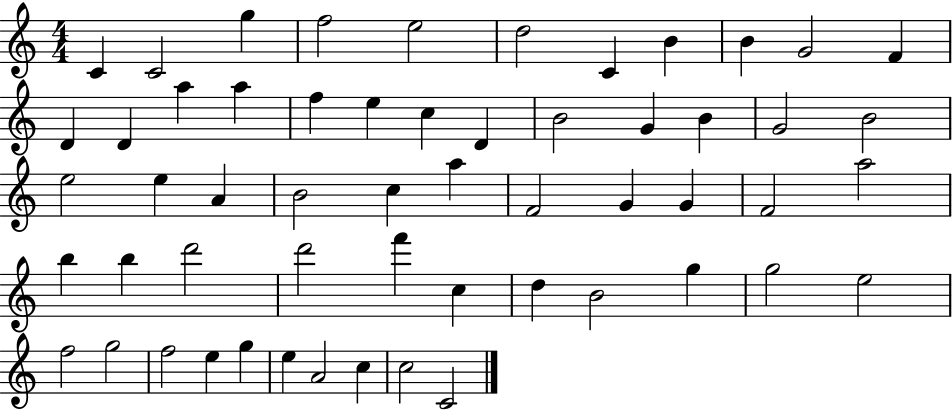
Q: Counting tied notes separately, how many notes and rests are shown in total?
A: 56